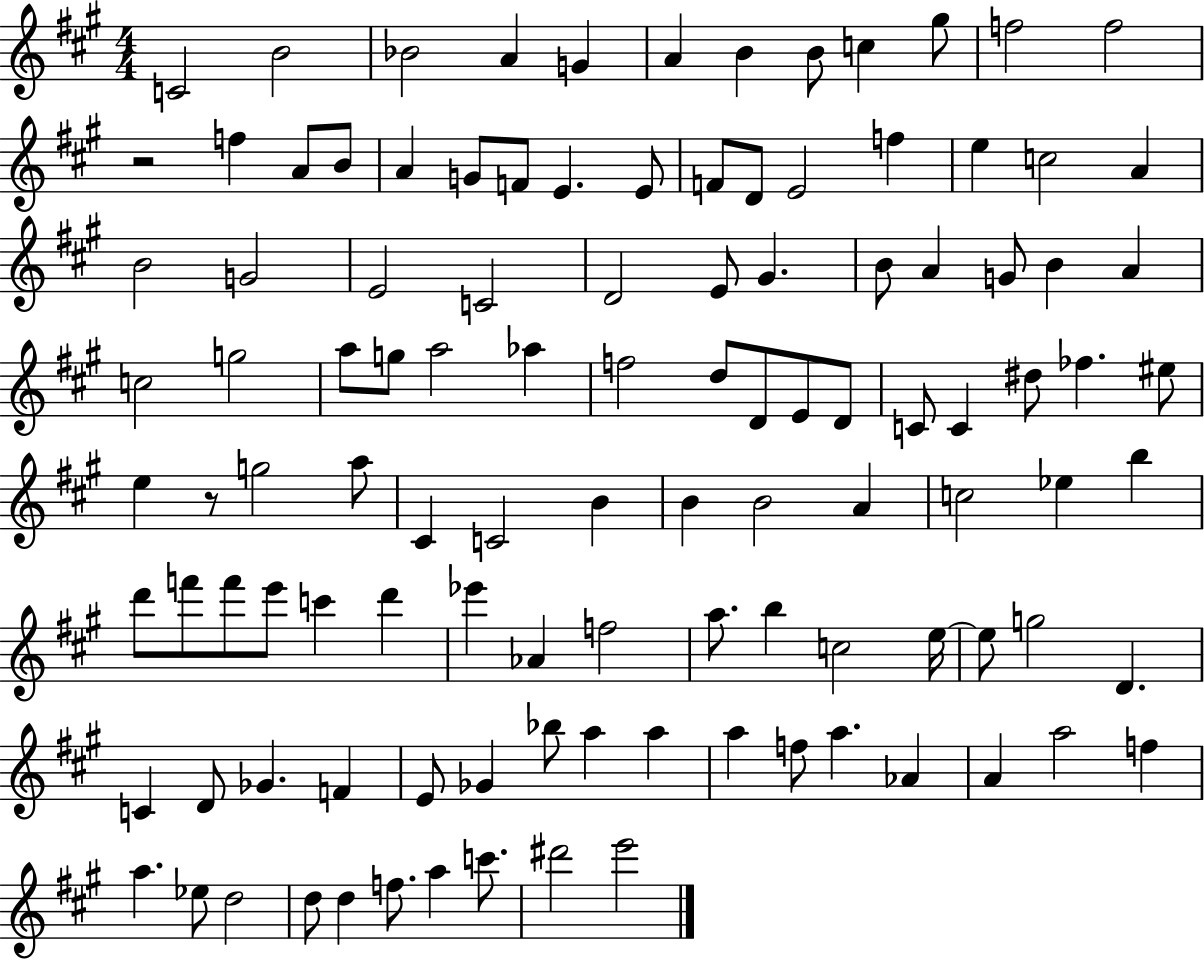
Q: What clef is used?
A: treble